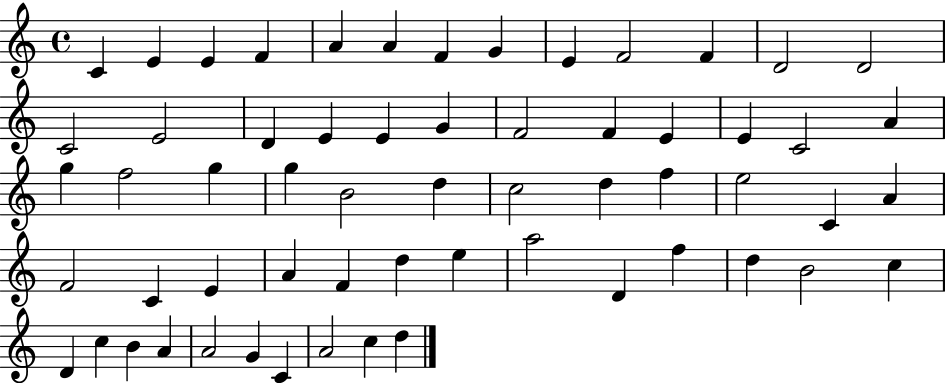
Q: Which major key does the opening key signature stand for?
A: C major